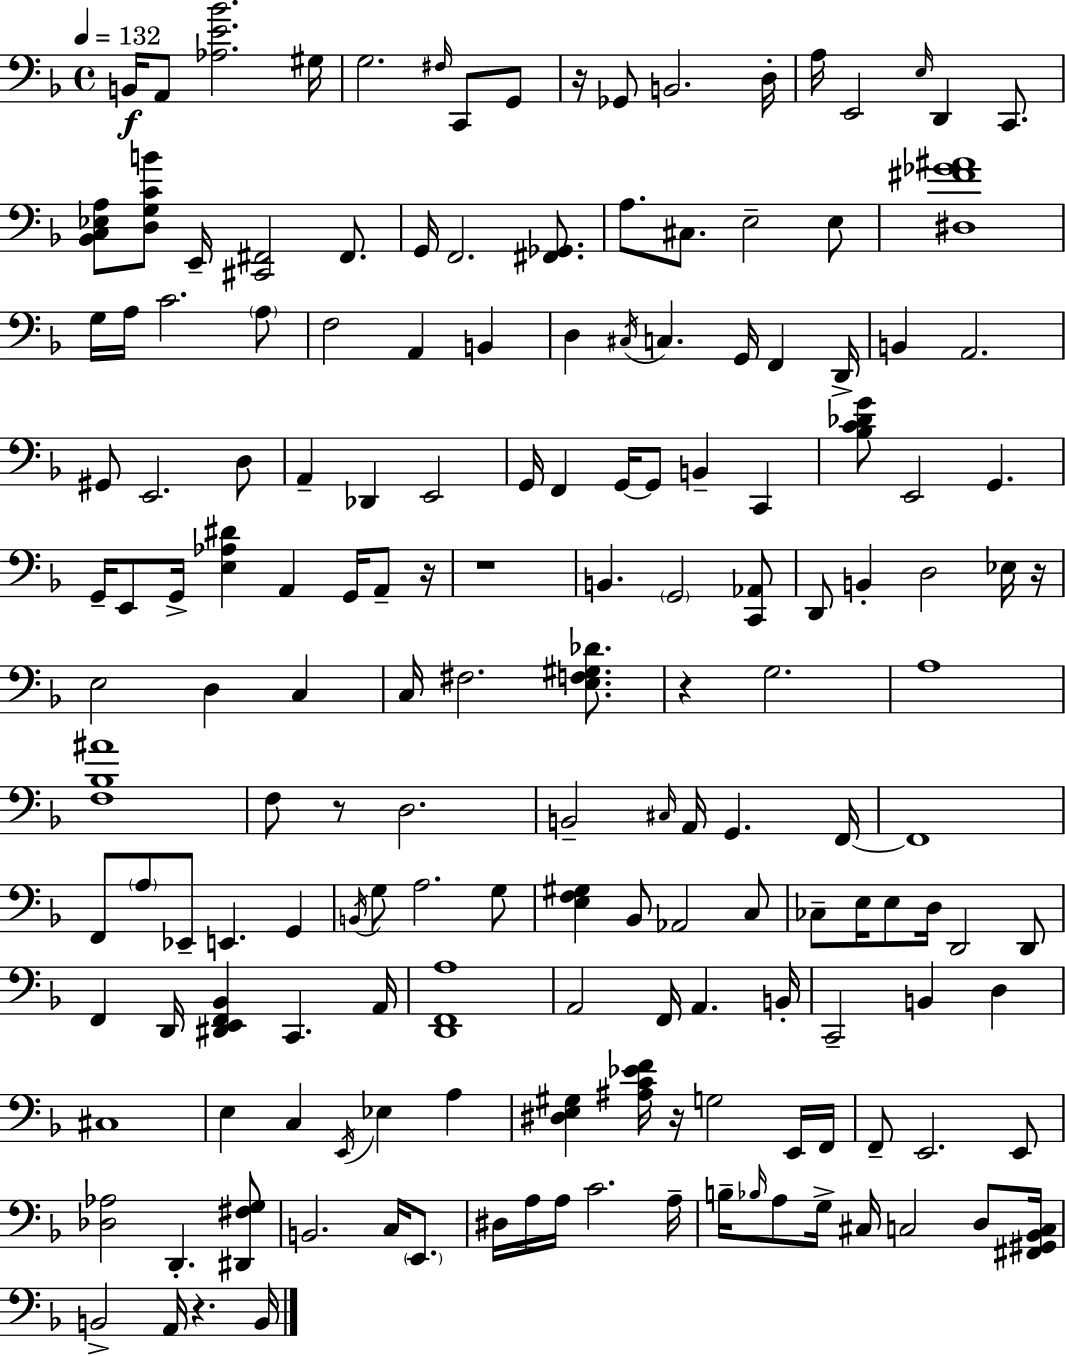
{
  \clef bass
  \time 4/4
  \defaultTimeSignature
  \key d \minor
  \tempo 4 = 132
  b,16\f a,8 <aes e' bes'>2. gis16 | g2. \grace { fis16 } c,8 g,8 | r16 ges,8 b,2. d16-. | a16 e,2 \grace { e16 } d,4 c,8. | \break <bes, c ees a>8 <d g c' b'>8 e,16-- <cis, fis,>2 fis,8. | g,16 f,2. <fis, ges,>8. | a8. cis8. e2-- e8 | <dis fis' ges' ais'>1 | \break g16 a16 c'2. \parenthesize a8 | f2 a,4 b,4 | d4 \acciaccatura { cis16 } c4. g,16 f,4 d,16-> | b,4 a,2. | \break gis,8 e,2. d8 | a,4-- des,4 e,2 | g,16 f,4 g,16~ g,8 b,4-- c,4 | <bes c' des' g'>8 e,2 g,4. | \break g,16-- e,8 g,16-> <e aes dis'>4 a,4 g,16 a,8-- r16 | r1 | b,4. \parenthesize g,2 <c, aes,>8 | d,8 b,4-. d2 ees16 r16 | \break e2 d4 c4 | c16 fis2. <e f gis des'>8. | r4 g2. | a1 | \break <f bes ais'>1 | f8 r8 d2. | b,2-- \grace { cis16 } a,16 g,4. f,16~ | f,1 | \break f,8 \parenthesize a8 ees,8-- e,4. g,4 | \acciaccatura { b,16 } g8 a2. g8 | <e f gis>4 bes,8 aes,2 c8 | ces8-- e16 e8 d16 d,2 d,8 | \break f,4 d,16 <dis, e, f, bes,>4 c,4. a,16 | <d, f, a>1 | a,2 f,16 a,4. b,16-. | c,2-- b,4 d4 | \break cis1 | e4 c4 \acciaccatura { e,16 } ees4 a4 | <dis e gis>4 <ais c' ees' f'>16 r16 g2 e,16 f,16 | f,8-- e,2. e,8 | \break <des aes>2 d,4.-. <dis, fis g>8 | b,2. c16 \parenthesize e,8. | dis16 a16 a16 c'2. a16-- | b16-- \grace { bes16 } a8 g16-> cis16 c2 d8 <fis, gis, bes, c>16 | \break b,2-> a,16 r4. b,16 | \bar "|."
}